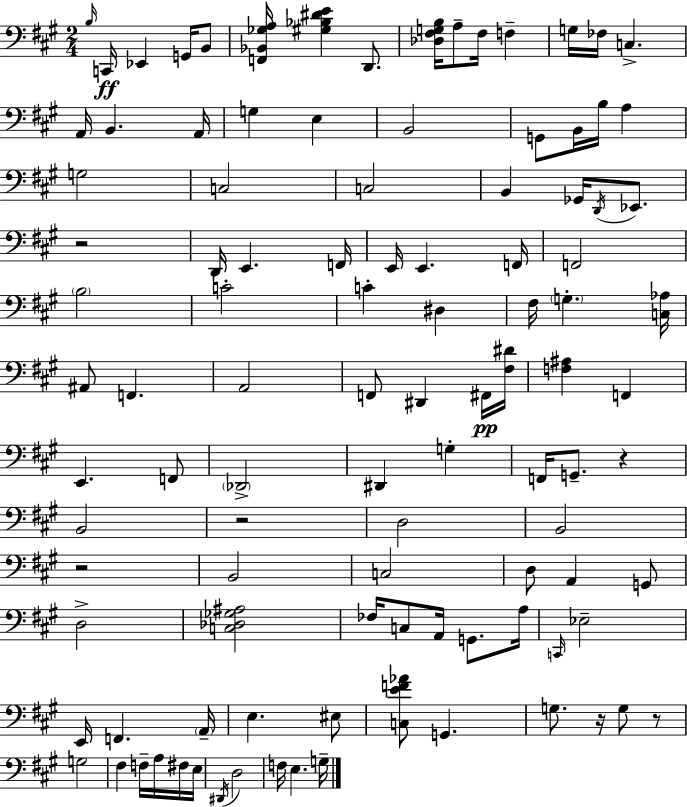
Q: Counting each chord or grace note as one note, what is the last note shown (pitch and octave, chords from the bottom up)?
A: G3